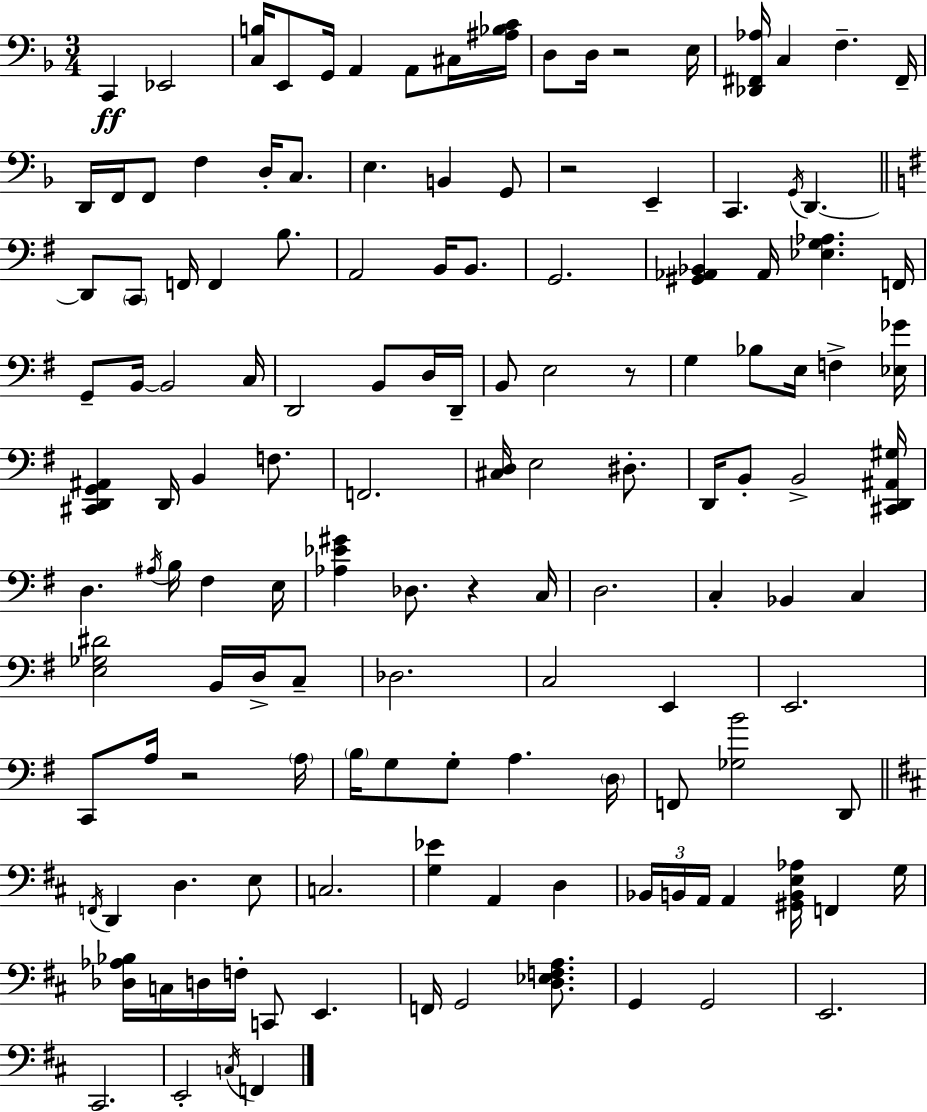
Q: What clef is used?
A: bass